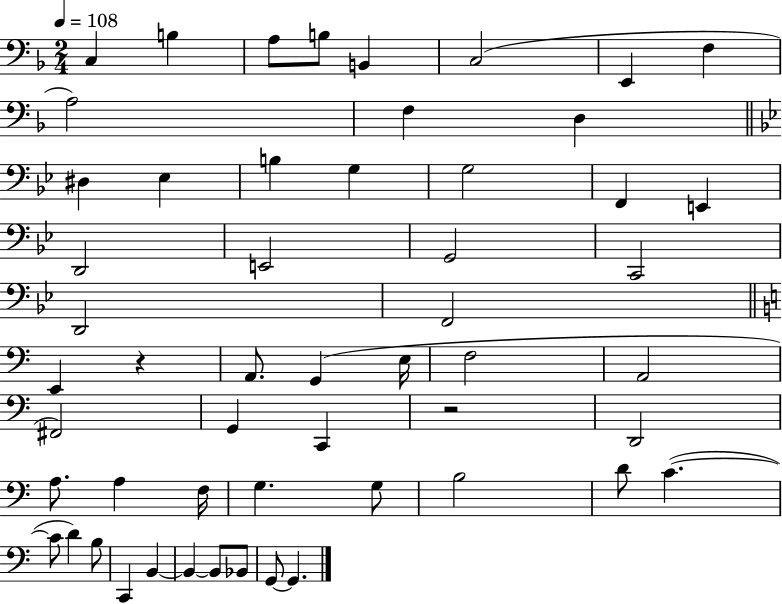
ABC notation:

X:1
T:
M:2/4
L:1/8
Q:1/4=108
K:F clef=bass
C,2 =B,2 | A, =B, =B,,2 | (C,4 | E,,2 F,2 |
A,4) | F,2 D,2 ||
K:Bb clef=bass
^D,2 E,2 | =B,2 G,2 | G,4 | F,,2 =E,,2 |
D,,4 | =E,,4 | G,,4 | C,,4 |
D,,4 | F,,4 ||
K:C clef=bass
E,,2 z2 | A,,3/2 (G,,2 E,/2 | F,4 | A,,4 |
^F,,4) | G,,2 C,,2 | z4 | D,,4 |
A,3/2 A,2 F,/2 | G,3 G, | B,4 | D (C3- |
C D2) B, | C,,2 B,,2- | B,,2- B,, _B,, | G,,- G,,3 |]